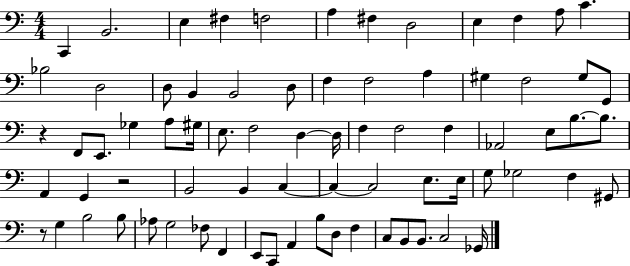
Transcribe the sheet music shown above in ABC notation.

X:1
T:
M:4/4
L:1/8
K:C clef=bass
C,,2 B,,6 | E,2 ^F,2 =F,4 | A,2 ^F,2 D,4 | E,2 F,2 A, C3 |
_B,4 D,4 | D, B,,2 B,,4 D, | F,2 F,4 A,2 | ^G,2 F,4 ^G, =G,, |
z2 F,, E,,3/2 _G,2 A, ^G,/2 | E,3/2 F,4 D,2- D,/2 | F,2 F,4 F,2 | _A,,4 E, B,3/2- B,3/2 |
A,,2 G,,2 z4 | B,,4 B,,2 C,2- | C,2- C,4 E,3/2 E,/2 | G, _G,4 F,2 ^G,, |
z G,2 B,4 B, | _A, G,4 _F, =F,,2 | E,, C,, A,,2 B, D, F,2 | C, B,, B,,3/2 C,4 _G,,/2 |]